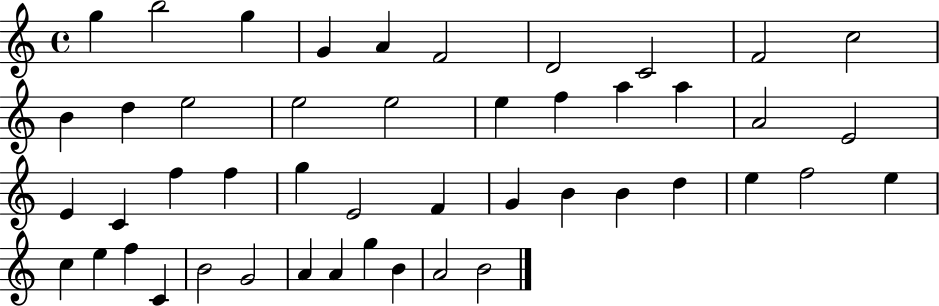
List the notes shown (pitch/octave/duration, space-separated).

G5/q B5/h G5/q G4/q A4/q F4/h D4/h C4/h F4/h C5/h B4/q D5/q E5/h E5/h E5/h E5/q F5/q A5/q A5/q A4/h E4/h E4/q C4/q F5/q F5/q G5/q E4/h F4/q G4/q B4/q B4/q D5/q E5/q F5/h E5/q C5/q E5/q F5/q C4/q B4/h G4/h A4/q A4/q G5/q B4/q A4/h B4/h